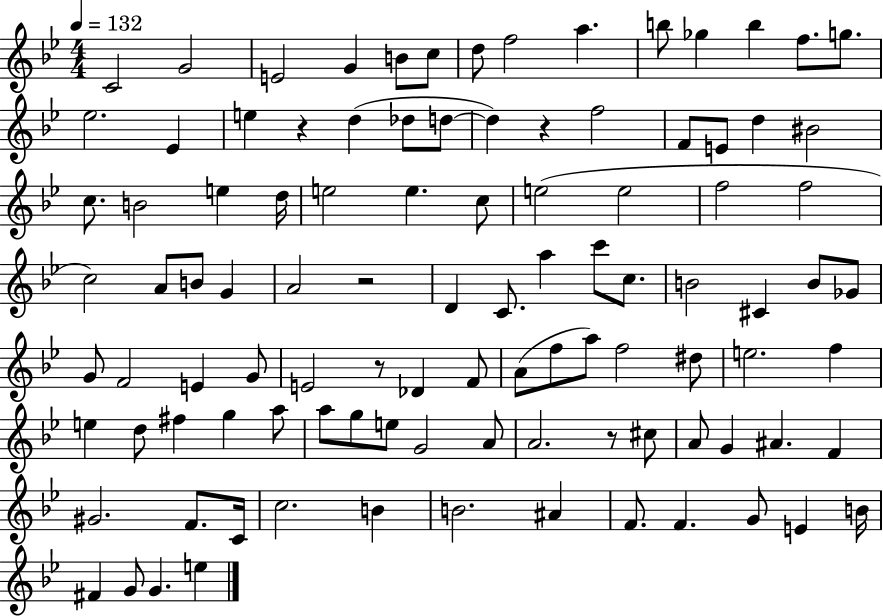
{
  \clef treble
  \numericTimeSignature
  \time 4/4
  \key bes \major
  \tempo 4 = 132
  c'2 g'2 | e'2 g'4 b'8 c''8 | d''8 f''2 a''4. | b''8 ges''4 b''4 f''8. g''8. | \break ees''2. ees'4 | e''4 r4 d''4( des''8 d''8~ | d''4) r4 f''2 | f'8 e'8 d''4 bis'2 | \break c''8. b'2 e''4 d''16 | e''2 e''4. c''8 | e''2( e''2 | f''2 f''2 | \break c''2) a'8 b'8 g'4 | a'2 r2 | d'4 c'8. a''4 c'''8 c''8. | b'2 cis'4 b'8 ges'8 | \break g'8 f'2 e'4 g'8 | e'2 r8 des'4 f'8 | a'8( f''8 a''8) f''2 dis''8 | e''2. f''4 | \break e''4 d''8 fis''4 g''4 a''8 | a''8 g''8 e''8 g'2 a'8 | a'2. r8 cis''8 | a'8 g'4 ais'4. f'4 | \break gis'2. f'8. c'16 | c''2. b'4 | b'2. ais'4 | f'8. f'4. g'8 e'4 b'16 | \break fis'4 g'8 g'4. e''4 | \bar "|."
}